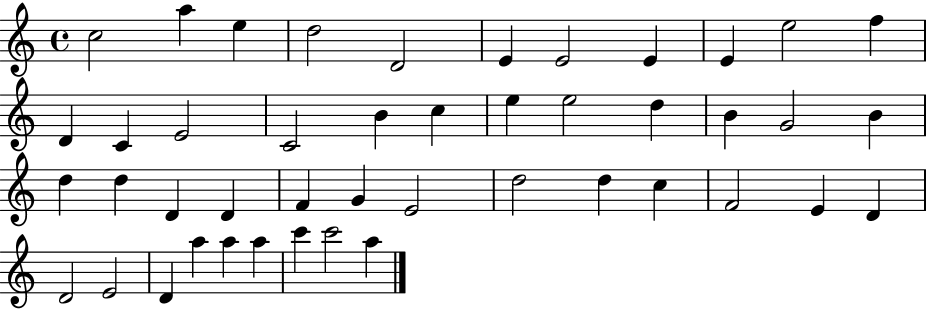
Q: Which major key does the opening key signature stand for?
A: C major